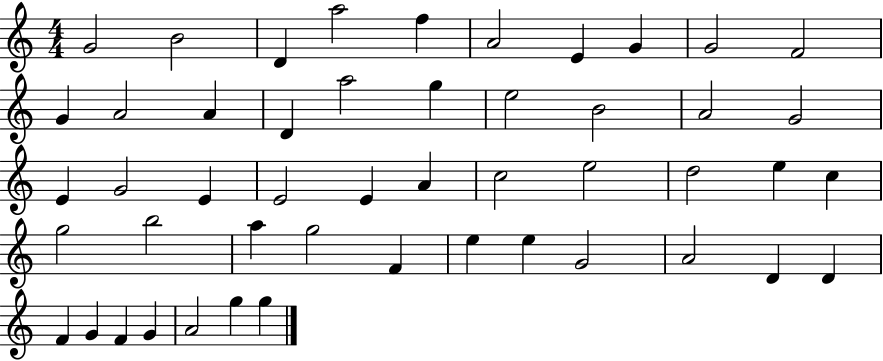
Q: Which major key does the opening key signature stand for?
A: C major